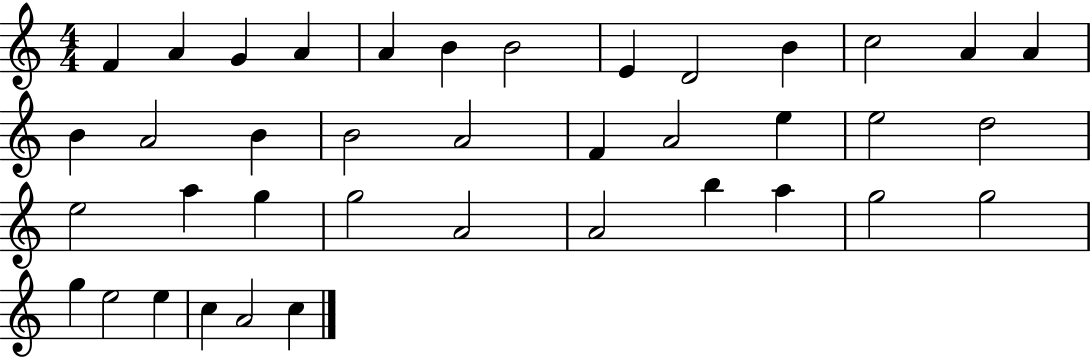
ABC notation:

X:1
T:
M:4/4
L:1/8
K:C
F2 A2 G2 A2 | A2 B2 B4 | E2 D4 B2 | c4 A2 A2 |
B2 A4 B2 | B4 A4 | F2 A4 e2 | e4 d4 |
e4 a2 g2 | g4 A4 | A4 b2 a2 | g4 g4 |
g2 e4 e2 | c2 A4 c2 |]